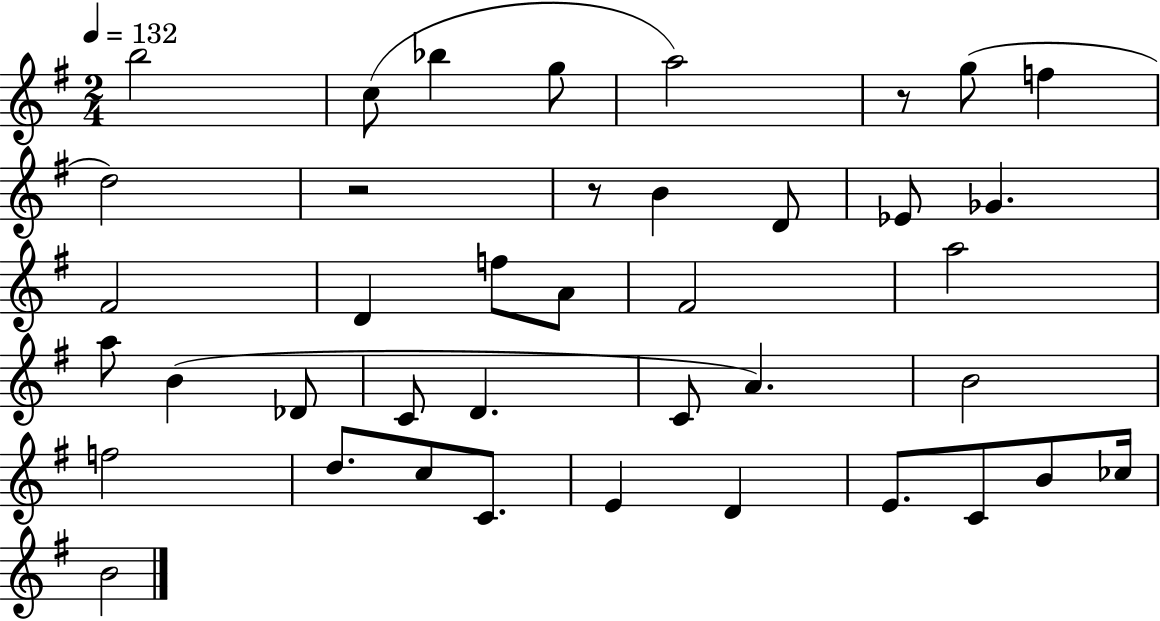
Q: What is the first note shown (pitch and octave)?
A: B5